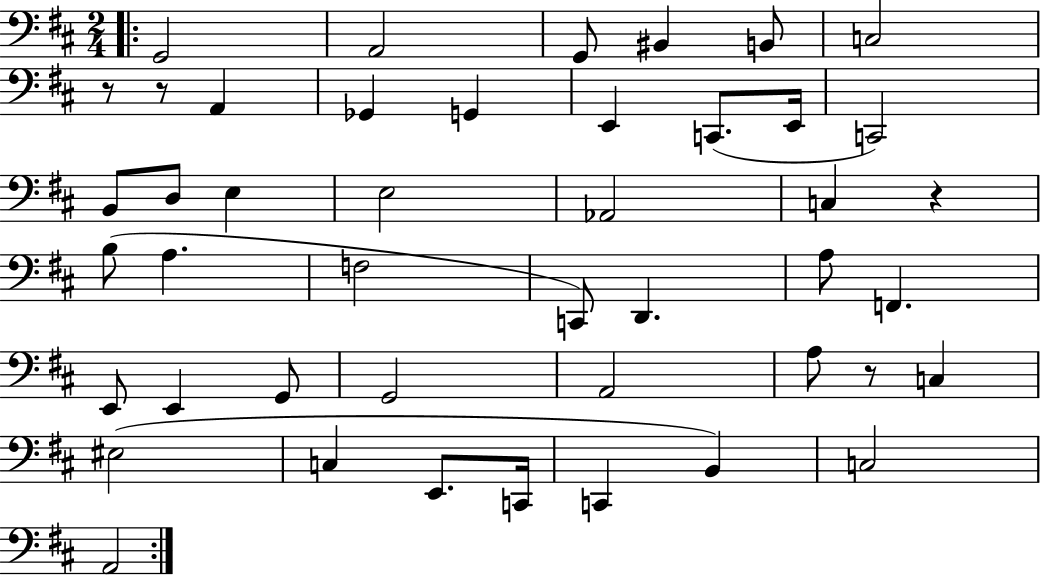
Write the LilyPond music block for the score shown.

{
  \clef bass
  \numericTimeSignature
  \time 2/4
  \key d \major
  \repeat volta 2 { \bar ".|:" g,2 | a,2 | g,8 bis,4 b,8 | c2 | \break r8 r8 a,4 | ges,4 g,4 | e,4 c,8.( e,16 | c,2) | \break b,8 d8 e4 | e2 | aes,2 | c4 r4 | \break b8( a4. | f2 | c,8) d,4. | a8 f,4. | \break e,8 e,4 g,8 | g,2 | a,2 | a8 r8 c4 | \break eis2( | c4 e,8. c,16 | c,4 b,4) | c2 | \break a,2 | }
}